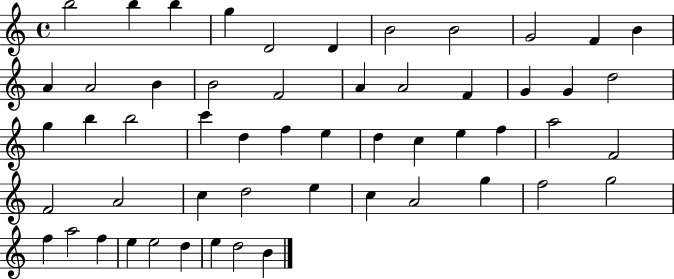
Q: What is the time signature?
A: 4/4